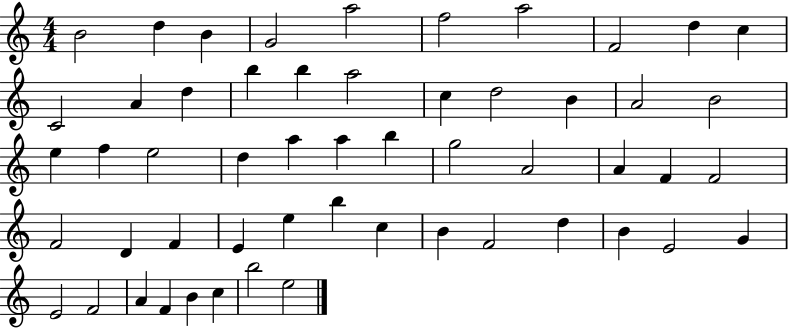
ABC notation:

X:1
T:
M:4/4
L:1/8
K:C
B4 d2 B2 | G4 a4 | f4 a4 | F4 d2 c2 |
C4 A2 d2 | b2 b2 a4 | c2 d4 B2 | A4 B4 |
e2 f2 e4 | d2 a2 a2 b2 | g4 A4 | A2 F2 F4 |
F4 D2 F2 | E2 e2 b2 c2 | B2 F4 d2 | B2 E4 G2 |
E4 F4 | A2 F2 B2 c2 | b4 e4 |]